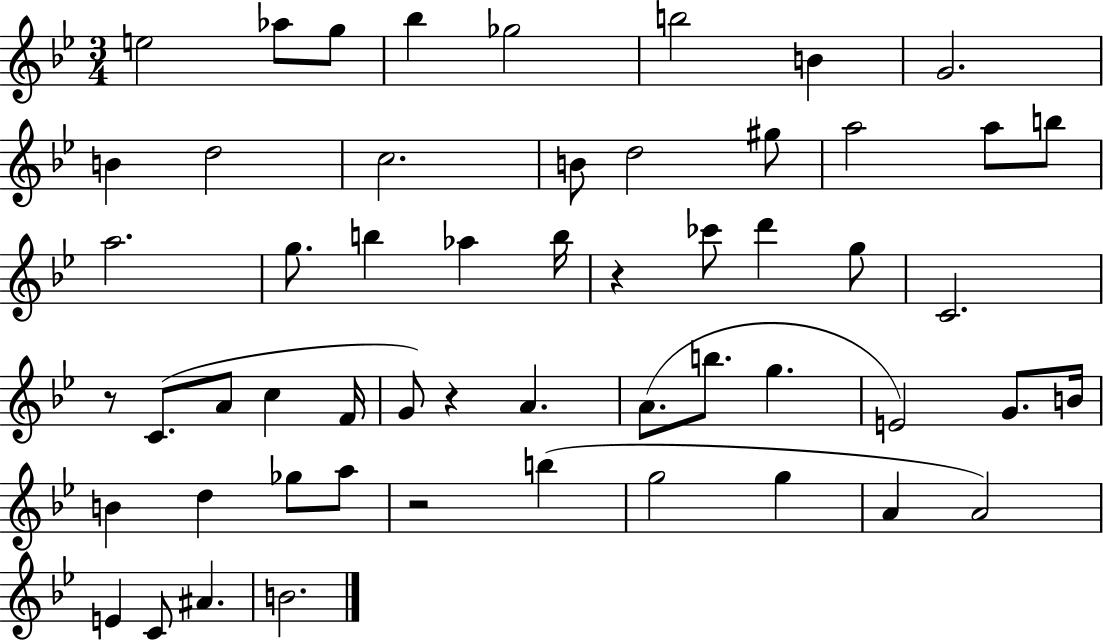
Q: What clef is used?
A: treble